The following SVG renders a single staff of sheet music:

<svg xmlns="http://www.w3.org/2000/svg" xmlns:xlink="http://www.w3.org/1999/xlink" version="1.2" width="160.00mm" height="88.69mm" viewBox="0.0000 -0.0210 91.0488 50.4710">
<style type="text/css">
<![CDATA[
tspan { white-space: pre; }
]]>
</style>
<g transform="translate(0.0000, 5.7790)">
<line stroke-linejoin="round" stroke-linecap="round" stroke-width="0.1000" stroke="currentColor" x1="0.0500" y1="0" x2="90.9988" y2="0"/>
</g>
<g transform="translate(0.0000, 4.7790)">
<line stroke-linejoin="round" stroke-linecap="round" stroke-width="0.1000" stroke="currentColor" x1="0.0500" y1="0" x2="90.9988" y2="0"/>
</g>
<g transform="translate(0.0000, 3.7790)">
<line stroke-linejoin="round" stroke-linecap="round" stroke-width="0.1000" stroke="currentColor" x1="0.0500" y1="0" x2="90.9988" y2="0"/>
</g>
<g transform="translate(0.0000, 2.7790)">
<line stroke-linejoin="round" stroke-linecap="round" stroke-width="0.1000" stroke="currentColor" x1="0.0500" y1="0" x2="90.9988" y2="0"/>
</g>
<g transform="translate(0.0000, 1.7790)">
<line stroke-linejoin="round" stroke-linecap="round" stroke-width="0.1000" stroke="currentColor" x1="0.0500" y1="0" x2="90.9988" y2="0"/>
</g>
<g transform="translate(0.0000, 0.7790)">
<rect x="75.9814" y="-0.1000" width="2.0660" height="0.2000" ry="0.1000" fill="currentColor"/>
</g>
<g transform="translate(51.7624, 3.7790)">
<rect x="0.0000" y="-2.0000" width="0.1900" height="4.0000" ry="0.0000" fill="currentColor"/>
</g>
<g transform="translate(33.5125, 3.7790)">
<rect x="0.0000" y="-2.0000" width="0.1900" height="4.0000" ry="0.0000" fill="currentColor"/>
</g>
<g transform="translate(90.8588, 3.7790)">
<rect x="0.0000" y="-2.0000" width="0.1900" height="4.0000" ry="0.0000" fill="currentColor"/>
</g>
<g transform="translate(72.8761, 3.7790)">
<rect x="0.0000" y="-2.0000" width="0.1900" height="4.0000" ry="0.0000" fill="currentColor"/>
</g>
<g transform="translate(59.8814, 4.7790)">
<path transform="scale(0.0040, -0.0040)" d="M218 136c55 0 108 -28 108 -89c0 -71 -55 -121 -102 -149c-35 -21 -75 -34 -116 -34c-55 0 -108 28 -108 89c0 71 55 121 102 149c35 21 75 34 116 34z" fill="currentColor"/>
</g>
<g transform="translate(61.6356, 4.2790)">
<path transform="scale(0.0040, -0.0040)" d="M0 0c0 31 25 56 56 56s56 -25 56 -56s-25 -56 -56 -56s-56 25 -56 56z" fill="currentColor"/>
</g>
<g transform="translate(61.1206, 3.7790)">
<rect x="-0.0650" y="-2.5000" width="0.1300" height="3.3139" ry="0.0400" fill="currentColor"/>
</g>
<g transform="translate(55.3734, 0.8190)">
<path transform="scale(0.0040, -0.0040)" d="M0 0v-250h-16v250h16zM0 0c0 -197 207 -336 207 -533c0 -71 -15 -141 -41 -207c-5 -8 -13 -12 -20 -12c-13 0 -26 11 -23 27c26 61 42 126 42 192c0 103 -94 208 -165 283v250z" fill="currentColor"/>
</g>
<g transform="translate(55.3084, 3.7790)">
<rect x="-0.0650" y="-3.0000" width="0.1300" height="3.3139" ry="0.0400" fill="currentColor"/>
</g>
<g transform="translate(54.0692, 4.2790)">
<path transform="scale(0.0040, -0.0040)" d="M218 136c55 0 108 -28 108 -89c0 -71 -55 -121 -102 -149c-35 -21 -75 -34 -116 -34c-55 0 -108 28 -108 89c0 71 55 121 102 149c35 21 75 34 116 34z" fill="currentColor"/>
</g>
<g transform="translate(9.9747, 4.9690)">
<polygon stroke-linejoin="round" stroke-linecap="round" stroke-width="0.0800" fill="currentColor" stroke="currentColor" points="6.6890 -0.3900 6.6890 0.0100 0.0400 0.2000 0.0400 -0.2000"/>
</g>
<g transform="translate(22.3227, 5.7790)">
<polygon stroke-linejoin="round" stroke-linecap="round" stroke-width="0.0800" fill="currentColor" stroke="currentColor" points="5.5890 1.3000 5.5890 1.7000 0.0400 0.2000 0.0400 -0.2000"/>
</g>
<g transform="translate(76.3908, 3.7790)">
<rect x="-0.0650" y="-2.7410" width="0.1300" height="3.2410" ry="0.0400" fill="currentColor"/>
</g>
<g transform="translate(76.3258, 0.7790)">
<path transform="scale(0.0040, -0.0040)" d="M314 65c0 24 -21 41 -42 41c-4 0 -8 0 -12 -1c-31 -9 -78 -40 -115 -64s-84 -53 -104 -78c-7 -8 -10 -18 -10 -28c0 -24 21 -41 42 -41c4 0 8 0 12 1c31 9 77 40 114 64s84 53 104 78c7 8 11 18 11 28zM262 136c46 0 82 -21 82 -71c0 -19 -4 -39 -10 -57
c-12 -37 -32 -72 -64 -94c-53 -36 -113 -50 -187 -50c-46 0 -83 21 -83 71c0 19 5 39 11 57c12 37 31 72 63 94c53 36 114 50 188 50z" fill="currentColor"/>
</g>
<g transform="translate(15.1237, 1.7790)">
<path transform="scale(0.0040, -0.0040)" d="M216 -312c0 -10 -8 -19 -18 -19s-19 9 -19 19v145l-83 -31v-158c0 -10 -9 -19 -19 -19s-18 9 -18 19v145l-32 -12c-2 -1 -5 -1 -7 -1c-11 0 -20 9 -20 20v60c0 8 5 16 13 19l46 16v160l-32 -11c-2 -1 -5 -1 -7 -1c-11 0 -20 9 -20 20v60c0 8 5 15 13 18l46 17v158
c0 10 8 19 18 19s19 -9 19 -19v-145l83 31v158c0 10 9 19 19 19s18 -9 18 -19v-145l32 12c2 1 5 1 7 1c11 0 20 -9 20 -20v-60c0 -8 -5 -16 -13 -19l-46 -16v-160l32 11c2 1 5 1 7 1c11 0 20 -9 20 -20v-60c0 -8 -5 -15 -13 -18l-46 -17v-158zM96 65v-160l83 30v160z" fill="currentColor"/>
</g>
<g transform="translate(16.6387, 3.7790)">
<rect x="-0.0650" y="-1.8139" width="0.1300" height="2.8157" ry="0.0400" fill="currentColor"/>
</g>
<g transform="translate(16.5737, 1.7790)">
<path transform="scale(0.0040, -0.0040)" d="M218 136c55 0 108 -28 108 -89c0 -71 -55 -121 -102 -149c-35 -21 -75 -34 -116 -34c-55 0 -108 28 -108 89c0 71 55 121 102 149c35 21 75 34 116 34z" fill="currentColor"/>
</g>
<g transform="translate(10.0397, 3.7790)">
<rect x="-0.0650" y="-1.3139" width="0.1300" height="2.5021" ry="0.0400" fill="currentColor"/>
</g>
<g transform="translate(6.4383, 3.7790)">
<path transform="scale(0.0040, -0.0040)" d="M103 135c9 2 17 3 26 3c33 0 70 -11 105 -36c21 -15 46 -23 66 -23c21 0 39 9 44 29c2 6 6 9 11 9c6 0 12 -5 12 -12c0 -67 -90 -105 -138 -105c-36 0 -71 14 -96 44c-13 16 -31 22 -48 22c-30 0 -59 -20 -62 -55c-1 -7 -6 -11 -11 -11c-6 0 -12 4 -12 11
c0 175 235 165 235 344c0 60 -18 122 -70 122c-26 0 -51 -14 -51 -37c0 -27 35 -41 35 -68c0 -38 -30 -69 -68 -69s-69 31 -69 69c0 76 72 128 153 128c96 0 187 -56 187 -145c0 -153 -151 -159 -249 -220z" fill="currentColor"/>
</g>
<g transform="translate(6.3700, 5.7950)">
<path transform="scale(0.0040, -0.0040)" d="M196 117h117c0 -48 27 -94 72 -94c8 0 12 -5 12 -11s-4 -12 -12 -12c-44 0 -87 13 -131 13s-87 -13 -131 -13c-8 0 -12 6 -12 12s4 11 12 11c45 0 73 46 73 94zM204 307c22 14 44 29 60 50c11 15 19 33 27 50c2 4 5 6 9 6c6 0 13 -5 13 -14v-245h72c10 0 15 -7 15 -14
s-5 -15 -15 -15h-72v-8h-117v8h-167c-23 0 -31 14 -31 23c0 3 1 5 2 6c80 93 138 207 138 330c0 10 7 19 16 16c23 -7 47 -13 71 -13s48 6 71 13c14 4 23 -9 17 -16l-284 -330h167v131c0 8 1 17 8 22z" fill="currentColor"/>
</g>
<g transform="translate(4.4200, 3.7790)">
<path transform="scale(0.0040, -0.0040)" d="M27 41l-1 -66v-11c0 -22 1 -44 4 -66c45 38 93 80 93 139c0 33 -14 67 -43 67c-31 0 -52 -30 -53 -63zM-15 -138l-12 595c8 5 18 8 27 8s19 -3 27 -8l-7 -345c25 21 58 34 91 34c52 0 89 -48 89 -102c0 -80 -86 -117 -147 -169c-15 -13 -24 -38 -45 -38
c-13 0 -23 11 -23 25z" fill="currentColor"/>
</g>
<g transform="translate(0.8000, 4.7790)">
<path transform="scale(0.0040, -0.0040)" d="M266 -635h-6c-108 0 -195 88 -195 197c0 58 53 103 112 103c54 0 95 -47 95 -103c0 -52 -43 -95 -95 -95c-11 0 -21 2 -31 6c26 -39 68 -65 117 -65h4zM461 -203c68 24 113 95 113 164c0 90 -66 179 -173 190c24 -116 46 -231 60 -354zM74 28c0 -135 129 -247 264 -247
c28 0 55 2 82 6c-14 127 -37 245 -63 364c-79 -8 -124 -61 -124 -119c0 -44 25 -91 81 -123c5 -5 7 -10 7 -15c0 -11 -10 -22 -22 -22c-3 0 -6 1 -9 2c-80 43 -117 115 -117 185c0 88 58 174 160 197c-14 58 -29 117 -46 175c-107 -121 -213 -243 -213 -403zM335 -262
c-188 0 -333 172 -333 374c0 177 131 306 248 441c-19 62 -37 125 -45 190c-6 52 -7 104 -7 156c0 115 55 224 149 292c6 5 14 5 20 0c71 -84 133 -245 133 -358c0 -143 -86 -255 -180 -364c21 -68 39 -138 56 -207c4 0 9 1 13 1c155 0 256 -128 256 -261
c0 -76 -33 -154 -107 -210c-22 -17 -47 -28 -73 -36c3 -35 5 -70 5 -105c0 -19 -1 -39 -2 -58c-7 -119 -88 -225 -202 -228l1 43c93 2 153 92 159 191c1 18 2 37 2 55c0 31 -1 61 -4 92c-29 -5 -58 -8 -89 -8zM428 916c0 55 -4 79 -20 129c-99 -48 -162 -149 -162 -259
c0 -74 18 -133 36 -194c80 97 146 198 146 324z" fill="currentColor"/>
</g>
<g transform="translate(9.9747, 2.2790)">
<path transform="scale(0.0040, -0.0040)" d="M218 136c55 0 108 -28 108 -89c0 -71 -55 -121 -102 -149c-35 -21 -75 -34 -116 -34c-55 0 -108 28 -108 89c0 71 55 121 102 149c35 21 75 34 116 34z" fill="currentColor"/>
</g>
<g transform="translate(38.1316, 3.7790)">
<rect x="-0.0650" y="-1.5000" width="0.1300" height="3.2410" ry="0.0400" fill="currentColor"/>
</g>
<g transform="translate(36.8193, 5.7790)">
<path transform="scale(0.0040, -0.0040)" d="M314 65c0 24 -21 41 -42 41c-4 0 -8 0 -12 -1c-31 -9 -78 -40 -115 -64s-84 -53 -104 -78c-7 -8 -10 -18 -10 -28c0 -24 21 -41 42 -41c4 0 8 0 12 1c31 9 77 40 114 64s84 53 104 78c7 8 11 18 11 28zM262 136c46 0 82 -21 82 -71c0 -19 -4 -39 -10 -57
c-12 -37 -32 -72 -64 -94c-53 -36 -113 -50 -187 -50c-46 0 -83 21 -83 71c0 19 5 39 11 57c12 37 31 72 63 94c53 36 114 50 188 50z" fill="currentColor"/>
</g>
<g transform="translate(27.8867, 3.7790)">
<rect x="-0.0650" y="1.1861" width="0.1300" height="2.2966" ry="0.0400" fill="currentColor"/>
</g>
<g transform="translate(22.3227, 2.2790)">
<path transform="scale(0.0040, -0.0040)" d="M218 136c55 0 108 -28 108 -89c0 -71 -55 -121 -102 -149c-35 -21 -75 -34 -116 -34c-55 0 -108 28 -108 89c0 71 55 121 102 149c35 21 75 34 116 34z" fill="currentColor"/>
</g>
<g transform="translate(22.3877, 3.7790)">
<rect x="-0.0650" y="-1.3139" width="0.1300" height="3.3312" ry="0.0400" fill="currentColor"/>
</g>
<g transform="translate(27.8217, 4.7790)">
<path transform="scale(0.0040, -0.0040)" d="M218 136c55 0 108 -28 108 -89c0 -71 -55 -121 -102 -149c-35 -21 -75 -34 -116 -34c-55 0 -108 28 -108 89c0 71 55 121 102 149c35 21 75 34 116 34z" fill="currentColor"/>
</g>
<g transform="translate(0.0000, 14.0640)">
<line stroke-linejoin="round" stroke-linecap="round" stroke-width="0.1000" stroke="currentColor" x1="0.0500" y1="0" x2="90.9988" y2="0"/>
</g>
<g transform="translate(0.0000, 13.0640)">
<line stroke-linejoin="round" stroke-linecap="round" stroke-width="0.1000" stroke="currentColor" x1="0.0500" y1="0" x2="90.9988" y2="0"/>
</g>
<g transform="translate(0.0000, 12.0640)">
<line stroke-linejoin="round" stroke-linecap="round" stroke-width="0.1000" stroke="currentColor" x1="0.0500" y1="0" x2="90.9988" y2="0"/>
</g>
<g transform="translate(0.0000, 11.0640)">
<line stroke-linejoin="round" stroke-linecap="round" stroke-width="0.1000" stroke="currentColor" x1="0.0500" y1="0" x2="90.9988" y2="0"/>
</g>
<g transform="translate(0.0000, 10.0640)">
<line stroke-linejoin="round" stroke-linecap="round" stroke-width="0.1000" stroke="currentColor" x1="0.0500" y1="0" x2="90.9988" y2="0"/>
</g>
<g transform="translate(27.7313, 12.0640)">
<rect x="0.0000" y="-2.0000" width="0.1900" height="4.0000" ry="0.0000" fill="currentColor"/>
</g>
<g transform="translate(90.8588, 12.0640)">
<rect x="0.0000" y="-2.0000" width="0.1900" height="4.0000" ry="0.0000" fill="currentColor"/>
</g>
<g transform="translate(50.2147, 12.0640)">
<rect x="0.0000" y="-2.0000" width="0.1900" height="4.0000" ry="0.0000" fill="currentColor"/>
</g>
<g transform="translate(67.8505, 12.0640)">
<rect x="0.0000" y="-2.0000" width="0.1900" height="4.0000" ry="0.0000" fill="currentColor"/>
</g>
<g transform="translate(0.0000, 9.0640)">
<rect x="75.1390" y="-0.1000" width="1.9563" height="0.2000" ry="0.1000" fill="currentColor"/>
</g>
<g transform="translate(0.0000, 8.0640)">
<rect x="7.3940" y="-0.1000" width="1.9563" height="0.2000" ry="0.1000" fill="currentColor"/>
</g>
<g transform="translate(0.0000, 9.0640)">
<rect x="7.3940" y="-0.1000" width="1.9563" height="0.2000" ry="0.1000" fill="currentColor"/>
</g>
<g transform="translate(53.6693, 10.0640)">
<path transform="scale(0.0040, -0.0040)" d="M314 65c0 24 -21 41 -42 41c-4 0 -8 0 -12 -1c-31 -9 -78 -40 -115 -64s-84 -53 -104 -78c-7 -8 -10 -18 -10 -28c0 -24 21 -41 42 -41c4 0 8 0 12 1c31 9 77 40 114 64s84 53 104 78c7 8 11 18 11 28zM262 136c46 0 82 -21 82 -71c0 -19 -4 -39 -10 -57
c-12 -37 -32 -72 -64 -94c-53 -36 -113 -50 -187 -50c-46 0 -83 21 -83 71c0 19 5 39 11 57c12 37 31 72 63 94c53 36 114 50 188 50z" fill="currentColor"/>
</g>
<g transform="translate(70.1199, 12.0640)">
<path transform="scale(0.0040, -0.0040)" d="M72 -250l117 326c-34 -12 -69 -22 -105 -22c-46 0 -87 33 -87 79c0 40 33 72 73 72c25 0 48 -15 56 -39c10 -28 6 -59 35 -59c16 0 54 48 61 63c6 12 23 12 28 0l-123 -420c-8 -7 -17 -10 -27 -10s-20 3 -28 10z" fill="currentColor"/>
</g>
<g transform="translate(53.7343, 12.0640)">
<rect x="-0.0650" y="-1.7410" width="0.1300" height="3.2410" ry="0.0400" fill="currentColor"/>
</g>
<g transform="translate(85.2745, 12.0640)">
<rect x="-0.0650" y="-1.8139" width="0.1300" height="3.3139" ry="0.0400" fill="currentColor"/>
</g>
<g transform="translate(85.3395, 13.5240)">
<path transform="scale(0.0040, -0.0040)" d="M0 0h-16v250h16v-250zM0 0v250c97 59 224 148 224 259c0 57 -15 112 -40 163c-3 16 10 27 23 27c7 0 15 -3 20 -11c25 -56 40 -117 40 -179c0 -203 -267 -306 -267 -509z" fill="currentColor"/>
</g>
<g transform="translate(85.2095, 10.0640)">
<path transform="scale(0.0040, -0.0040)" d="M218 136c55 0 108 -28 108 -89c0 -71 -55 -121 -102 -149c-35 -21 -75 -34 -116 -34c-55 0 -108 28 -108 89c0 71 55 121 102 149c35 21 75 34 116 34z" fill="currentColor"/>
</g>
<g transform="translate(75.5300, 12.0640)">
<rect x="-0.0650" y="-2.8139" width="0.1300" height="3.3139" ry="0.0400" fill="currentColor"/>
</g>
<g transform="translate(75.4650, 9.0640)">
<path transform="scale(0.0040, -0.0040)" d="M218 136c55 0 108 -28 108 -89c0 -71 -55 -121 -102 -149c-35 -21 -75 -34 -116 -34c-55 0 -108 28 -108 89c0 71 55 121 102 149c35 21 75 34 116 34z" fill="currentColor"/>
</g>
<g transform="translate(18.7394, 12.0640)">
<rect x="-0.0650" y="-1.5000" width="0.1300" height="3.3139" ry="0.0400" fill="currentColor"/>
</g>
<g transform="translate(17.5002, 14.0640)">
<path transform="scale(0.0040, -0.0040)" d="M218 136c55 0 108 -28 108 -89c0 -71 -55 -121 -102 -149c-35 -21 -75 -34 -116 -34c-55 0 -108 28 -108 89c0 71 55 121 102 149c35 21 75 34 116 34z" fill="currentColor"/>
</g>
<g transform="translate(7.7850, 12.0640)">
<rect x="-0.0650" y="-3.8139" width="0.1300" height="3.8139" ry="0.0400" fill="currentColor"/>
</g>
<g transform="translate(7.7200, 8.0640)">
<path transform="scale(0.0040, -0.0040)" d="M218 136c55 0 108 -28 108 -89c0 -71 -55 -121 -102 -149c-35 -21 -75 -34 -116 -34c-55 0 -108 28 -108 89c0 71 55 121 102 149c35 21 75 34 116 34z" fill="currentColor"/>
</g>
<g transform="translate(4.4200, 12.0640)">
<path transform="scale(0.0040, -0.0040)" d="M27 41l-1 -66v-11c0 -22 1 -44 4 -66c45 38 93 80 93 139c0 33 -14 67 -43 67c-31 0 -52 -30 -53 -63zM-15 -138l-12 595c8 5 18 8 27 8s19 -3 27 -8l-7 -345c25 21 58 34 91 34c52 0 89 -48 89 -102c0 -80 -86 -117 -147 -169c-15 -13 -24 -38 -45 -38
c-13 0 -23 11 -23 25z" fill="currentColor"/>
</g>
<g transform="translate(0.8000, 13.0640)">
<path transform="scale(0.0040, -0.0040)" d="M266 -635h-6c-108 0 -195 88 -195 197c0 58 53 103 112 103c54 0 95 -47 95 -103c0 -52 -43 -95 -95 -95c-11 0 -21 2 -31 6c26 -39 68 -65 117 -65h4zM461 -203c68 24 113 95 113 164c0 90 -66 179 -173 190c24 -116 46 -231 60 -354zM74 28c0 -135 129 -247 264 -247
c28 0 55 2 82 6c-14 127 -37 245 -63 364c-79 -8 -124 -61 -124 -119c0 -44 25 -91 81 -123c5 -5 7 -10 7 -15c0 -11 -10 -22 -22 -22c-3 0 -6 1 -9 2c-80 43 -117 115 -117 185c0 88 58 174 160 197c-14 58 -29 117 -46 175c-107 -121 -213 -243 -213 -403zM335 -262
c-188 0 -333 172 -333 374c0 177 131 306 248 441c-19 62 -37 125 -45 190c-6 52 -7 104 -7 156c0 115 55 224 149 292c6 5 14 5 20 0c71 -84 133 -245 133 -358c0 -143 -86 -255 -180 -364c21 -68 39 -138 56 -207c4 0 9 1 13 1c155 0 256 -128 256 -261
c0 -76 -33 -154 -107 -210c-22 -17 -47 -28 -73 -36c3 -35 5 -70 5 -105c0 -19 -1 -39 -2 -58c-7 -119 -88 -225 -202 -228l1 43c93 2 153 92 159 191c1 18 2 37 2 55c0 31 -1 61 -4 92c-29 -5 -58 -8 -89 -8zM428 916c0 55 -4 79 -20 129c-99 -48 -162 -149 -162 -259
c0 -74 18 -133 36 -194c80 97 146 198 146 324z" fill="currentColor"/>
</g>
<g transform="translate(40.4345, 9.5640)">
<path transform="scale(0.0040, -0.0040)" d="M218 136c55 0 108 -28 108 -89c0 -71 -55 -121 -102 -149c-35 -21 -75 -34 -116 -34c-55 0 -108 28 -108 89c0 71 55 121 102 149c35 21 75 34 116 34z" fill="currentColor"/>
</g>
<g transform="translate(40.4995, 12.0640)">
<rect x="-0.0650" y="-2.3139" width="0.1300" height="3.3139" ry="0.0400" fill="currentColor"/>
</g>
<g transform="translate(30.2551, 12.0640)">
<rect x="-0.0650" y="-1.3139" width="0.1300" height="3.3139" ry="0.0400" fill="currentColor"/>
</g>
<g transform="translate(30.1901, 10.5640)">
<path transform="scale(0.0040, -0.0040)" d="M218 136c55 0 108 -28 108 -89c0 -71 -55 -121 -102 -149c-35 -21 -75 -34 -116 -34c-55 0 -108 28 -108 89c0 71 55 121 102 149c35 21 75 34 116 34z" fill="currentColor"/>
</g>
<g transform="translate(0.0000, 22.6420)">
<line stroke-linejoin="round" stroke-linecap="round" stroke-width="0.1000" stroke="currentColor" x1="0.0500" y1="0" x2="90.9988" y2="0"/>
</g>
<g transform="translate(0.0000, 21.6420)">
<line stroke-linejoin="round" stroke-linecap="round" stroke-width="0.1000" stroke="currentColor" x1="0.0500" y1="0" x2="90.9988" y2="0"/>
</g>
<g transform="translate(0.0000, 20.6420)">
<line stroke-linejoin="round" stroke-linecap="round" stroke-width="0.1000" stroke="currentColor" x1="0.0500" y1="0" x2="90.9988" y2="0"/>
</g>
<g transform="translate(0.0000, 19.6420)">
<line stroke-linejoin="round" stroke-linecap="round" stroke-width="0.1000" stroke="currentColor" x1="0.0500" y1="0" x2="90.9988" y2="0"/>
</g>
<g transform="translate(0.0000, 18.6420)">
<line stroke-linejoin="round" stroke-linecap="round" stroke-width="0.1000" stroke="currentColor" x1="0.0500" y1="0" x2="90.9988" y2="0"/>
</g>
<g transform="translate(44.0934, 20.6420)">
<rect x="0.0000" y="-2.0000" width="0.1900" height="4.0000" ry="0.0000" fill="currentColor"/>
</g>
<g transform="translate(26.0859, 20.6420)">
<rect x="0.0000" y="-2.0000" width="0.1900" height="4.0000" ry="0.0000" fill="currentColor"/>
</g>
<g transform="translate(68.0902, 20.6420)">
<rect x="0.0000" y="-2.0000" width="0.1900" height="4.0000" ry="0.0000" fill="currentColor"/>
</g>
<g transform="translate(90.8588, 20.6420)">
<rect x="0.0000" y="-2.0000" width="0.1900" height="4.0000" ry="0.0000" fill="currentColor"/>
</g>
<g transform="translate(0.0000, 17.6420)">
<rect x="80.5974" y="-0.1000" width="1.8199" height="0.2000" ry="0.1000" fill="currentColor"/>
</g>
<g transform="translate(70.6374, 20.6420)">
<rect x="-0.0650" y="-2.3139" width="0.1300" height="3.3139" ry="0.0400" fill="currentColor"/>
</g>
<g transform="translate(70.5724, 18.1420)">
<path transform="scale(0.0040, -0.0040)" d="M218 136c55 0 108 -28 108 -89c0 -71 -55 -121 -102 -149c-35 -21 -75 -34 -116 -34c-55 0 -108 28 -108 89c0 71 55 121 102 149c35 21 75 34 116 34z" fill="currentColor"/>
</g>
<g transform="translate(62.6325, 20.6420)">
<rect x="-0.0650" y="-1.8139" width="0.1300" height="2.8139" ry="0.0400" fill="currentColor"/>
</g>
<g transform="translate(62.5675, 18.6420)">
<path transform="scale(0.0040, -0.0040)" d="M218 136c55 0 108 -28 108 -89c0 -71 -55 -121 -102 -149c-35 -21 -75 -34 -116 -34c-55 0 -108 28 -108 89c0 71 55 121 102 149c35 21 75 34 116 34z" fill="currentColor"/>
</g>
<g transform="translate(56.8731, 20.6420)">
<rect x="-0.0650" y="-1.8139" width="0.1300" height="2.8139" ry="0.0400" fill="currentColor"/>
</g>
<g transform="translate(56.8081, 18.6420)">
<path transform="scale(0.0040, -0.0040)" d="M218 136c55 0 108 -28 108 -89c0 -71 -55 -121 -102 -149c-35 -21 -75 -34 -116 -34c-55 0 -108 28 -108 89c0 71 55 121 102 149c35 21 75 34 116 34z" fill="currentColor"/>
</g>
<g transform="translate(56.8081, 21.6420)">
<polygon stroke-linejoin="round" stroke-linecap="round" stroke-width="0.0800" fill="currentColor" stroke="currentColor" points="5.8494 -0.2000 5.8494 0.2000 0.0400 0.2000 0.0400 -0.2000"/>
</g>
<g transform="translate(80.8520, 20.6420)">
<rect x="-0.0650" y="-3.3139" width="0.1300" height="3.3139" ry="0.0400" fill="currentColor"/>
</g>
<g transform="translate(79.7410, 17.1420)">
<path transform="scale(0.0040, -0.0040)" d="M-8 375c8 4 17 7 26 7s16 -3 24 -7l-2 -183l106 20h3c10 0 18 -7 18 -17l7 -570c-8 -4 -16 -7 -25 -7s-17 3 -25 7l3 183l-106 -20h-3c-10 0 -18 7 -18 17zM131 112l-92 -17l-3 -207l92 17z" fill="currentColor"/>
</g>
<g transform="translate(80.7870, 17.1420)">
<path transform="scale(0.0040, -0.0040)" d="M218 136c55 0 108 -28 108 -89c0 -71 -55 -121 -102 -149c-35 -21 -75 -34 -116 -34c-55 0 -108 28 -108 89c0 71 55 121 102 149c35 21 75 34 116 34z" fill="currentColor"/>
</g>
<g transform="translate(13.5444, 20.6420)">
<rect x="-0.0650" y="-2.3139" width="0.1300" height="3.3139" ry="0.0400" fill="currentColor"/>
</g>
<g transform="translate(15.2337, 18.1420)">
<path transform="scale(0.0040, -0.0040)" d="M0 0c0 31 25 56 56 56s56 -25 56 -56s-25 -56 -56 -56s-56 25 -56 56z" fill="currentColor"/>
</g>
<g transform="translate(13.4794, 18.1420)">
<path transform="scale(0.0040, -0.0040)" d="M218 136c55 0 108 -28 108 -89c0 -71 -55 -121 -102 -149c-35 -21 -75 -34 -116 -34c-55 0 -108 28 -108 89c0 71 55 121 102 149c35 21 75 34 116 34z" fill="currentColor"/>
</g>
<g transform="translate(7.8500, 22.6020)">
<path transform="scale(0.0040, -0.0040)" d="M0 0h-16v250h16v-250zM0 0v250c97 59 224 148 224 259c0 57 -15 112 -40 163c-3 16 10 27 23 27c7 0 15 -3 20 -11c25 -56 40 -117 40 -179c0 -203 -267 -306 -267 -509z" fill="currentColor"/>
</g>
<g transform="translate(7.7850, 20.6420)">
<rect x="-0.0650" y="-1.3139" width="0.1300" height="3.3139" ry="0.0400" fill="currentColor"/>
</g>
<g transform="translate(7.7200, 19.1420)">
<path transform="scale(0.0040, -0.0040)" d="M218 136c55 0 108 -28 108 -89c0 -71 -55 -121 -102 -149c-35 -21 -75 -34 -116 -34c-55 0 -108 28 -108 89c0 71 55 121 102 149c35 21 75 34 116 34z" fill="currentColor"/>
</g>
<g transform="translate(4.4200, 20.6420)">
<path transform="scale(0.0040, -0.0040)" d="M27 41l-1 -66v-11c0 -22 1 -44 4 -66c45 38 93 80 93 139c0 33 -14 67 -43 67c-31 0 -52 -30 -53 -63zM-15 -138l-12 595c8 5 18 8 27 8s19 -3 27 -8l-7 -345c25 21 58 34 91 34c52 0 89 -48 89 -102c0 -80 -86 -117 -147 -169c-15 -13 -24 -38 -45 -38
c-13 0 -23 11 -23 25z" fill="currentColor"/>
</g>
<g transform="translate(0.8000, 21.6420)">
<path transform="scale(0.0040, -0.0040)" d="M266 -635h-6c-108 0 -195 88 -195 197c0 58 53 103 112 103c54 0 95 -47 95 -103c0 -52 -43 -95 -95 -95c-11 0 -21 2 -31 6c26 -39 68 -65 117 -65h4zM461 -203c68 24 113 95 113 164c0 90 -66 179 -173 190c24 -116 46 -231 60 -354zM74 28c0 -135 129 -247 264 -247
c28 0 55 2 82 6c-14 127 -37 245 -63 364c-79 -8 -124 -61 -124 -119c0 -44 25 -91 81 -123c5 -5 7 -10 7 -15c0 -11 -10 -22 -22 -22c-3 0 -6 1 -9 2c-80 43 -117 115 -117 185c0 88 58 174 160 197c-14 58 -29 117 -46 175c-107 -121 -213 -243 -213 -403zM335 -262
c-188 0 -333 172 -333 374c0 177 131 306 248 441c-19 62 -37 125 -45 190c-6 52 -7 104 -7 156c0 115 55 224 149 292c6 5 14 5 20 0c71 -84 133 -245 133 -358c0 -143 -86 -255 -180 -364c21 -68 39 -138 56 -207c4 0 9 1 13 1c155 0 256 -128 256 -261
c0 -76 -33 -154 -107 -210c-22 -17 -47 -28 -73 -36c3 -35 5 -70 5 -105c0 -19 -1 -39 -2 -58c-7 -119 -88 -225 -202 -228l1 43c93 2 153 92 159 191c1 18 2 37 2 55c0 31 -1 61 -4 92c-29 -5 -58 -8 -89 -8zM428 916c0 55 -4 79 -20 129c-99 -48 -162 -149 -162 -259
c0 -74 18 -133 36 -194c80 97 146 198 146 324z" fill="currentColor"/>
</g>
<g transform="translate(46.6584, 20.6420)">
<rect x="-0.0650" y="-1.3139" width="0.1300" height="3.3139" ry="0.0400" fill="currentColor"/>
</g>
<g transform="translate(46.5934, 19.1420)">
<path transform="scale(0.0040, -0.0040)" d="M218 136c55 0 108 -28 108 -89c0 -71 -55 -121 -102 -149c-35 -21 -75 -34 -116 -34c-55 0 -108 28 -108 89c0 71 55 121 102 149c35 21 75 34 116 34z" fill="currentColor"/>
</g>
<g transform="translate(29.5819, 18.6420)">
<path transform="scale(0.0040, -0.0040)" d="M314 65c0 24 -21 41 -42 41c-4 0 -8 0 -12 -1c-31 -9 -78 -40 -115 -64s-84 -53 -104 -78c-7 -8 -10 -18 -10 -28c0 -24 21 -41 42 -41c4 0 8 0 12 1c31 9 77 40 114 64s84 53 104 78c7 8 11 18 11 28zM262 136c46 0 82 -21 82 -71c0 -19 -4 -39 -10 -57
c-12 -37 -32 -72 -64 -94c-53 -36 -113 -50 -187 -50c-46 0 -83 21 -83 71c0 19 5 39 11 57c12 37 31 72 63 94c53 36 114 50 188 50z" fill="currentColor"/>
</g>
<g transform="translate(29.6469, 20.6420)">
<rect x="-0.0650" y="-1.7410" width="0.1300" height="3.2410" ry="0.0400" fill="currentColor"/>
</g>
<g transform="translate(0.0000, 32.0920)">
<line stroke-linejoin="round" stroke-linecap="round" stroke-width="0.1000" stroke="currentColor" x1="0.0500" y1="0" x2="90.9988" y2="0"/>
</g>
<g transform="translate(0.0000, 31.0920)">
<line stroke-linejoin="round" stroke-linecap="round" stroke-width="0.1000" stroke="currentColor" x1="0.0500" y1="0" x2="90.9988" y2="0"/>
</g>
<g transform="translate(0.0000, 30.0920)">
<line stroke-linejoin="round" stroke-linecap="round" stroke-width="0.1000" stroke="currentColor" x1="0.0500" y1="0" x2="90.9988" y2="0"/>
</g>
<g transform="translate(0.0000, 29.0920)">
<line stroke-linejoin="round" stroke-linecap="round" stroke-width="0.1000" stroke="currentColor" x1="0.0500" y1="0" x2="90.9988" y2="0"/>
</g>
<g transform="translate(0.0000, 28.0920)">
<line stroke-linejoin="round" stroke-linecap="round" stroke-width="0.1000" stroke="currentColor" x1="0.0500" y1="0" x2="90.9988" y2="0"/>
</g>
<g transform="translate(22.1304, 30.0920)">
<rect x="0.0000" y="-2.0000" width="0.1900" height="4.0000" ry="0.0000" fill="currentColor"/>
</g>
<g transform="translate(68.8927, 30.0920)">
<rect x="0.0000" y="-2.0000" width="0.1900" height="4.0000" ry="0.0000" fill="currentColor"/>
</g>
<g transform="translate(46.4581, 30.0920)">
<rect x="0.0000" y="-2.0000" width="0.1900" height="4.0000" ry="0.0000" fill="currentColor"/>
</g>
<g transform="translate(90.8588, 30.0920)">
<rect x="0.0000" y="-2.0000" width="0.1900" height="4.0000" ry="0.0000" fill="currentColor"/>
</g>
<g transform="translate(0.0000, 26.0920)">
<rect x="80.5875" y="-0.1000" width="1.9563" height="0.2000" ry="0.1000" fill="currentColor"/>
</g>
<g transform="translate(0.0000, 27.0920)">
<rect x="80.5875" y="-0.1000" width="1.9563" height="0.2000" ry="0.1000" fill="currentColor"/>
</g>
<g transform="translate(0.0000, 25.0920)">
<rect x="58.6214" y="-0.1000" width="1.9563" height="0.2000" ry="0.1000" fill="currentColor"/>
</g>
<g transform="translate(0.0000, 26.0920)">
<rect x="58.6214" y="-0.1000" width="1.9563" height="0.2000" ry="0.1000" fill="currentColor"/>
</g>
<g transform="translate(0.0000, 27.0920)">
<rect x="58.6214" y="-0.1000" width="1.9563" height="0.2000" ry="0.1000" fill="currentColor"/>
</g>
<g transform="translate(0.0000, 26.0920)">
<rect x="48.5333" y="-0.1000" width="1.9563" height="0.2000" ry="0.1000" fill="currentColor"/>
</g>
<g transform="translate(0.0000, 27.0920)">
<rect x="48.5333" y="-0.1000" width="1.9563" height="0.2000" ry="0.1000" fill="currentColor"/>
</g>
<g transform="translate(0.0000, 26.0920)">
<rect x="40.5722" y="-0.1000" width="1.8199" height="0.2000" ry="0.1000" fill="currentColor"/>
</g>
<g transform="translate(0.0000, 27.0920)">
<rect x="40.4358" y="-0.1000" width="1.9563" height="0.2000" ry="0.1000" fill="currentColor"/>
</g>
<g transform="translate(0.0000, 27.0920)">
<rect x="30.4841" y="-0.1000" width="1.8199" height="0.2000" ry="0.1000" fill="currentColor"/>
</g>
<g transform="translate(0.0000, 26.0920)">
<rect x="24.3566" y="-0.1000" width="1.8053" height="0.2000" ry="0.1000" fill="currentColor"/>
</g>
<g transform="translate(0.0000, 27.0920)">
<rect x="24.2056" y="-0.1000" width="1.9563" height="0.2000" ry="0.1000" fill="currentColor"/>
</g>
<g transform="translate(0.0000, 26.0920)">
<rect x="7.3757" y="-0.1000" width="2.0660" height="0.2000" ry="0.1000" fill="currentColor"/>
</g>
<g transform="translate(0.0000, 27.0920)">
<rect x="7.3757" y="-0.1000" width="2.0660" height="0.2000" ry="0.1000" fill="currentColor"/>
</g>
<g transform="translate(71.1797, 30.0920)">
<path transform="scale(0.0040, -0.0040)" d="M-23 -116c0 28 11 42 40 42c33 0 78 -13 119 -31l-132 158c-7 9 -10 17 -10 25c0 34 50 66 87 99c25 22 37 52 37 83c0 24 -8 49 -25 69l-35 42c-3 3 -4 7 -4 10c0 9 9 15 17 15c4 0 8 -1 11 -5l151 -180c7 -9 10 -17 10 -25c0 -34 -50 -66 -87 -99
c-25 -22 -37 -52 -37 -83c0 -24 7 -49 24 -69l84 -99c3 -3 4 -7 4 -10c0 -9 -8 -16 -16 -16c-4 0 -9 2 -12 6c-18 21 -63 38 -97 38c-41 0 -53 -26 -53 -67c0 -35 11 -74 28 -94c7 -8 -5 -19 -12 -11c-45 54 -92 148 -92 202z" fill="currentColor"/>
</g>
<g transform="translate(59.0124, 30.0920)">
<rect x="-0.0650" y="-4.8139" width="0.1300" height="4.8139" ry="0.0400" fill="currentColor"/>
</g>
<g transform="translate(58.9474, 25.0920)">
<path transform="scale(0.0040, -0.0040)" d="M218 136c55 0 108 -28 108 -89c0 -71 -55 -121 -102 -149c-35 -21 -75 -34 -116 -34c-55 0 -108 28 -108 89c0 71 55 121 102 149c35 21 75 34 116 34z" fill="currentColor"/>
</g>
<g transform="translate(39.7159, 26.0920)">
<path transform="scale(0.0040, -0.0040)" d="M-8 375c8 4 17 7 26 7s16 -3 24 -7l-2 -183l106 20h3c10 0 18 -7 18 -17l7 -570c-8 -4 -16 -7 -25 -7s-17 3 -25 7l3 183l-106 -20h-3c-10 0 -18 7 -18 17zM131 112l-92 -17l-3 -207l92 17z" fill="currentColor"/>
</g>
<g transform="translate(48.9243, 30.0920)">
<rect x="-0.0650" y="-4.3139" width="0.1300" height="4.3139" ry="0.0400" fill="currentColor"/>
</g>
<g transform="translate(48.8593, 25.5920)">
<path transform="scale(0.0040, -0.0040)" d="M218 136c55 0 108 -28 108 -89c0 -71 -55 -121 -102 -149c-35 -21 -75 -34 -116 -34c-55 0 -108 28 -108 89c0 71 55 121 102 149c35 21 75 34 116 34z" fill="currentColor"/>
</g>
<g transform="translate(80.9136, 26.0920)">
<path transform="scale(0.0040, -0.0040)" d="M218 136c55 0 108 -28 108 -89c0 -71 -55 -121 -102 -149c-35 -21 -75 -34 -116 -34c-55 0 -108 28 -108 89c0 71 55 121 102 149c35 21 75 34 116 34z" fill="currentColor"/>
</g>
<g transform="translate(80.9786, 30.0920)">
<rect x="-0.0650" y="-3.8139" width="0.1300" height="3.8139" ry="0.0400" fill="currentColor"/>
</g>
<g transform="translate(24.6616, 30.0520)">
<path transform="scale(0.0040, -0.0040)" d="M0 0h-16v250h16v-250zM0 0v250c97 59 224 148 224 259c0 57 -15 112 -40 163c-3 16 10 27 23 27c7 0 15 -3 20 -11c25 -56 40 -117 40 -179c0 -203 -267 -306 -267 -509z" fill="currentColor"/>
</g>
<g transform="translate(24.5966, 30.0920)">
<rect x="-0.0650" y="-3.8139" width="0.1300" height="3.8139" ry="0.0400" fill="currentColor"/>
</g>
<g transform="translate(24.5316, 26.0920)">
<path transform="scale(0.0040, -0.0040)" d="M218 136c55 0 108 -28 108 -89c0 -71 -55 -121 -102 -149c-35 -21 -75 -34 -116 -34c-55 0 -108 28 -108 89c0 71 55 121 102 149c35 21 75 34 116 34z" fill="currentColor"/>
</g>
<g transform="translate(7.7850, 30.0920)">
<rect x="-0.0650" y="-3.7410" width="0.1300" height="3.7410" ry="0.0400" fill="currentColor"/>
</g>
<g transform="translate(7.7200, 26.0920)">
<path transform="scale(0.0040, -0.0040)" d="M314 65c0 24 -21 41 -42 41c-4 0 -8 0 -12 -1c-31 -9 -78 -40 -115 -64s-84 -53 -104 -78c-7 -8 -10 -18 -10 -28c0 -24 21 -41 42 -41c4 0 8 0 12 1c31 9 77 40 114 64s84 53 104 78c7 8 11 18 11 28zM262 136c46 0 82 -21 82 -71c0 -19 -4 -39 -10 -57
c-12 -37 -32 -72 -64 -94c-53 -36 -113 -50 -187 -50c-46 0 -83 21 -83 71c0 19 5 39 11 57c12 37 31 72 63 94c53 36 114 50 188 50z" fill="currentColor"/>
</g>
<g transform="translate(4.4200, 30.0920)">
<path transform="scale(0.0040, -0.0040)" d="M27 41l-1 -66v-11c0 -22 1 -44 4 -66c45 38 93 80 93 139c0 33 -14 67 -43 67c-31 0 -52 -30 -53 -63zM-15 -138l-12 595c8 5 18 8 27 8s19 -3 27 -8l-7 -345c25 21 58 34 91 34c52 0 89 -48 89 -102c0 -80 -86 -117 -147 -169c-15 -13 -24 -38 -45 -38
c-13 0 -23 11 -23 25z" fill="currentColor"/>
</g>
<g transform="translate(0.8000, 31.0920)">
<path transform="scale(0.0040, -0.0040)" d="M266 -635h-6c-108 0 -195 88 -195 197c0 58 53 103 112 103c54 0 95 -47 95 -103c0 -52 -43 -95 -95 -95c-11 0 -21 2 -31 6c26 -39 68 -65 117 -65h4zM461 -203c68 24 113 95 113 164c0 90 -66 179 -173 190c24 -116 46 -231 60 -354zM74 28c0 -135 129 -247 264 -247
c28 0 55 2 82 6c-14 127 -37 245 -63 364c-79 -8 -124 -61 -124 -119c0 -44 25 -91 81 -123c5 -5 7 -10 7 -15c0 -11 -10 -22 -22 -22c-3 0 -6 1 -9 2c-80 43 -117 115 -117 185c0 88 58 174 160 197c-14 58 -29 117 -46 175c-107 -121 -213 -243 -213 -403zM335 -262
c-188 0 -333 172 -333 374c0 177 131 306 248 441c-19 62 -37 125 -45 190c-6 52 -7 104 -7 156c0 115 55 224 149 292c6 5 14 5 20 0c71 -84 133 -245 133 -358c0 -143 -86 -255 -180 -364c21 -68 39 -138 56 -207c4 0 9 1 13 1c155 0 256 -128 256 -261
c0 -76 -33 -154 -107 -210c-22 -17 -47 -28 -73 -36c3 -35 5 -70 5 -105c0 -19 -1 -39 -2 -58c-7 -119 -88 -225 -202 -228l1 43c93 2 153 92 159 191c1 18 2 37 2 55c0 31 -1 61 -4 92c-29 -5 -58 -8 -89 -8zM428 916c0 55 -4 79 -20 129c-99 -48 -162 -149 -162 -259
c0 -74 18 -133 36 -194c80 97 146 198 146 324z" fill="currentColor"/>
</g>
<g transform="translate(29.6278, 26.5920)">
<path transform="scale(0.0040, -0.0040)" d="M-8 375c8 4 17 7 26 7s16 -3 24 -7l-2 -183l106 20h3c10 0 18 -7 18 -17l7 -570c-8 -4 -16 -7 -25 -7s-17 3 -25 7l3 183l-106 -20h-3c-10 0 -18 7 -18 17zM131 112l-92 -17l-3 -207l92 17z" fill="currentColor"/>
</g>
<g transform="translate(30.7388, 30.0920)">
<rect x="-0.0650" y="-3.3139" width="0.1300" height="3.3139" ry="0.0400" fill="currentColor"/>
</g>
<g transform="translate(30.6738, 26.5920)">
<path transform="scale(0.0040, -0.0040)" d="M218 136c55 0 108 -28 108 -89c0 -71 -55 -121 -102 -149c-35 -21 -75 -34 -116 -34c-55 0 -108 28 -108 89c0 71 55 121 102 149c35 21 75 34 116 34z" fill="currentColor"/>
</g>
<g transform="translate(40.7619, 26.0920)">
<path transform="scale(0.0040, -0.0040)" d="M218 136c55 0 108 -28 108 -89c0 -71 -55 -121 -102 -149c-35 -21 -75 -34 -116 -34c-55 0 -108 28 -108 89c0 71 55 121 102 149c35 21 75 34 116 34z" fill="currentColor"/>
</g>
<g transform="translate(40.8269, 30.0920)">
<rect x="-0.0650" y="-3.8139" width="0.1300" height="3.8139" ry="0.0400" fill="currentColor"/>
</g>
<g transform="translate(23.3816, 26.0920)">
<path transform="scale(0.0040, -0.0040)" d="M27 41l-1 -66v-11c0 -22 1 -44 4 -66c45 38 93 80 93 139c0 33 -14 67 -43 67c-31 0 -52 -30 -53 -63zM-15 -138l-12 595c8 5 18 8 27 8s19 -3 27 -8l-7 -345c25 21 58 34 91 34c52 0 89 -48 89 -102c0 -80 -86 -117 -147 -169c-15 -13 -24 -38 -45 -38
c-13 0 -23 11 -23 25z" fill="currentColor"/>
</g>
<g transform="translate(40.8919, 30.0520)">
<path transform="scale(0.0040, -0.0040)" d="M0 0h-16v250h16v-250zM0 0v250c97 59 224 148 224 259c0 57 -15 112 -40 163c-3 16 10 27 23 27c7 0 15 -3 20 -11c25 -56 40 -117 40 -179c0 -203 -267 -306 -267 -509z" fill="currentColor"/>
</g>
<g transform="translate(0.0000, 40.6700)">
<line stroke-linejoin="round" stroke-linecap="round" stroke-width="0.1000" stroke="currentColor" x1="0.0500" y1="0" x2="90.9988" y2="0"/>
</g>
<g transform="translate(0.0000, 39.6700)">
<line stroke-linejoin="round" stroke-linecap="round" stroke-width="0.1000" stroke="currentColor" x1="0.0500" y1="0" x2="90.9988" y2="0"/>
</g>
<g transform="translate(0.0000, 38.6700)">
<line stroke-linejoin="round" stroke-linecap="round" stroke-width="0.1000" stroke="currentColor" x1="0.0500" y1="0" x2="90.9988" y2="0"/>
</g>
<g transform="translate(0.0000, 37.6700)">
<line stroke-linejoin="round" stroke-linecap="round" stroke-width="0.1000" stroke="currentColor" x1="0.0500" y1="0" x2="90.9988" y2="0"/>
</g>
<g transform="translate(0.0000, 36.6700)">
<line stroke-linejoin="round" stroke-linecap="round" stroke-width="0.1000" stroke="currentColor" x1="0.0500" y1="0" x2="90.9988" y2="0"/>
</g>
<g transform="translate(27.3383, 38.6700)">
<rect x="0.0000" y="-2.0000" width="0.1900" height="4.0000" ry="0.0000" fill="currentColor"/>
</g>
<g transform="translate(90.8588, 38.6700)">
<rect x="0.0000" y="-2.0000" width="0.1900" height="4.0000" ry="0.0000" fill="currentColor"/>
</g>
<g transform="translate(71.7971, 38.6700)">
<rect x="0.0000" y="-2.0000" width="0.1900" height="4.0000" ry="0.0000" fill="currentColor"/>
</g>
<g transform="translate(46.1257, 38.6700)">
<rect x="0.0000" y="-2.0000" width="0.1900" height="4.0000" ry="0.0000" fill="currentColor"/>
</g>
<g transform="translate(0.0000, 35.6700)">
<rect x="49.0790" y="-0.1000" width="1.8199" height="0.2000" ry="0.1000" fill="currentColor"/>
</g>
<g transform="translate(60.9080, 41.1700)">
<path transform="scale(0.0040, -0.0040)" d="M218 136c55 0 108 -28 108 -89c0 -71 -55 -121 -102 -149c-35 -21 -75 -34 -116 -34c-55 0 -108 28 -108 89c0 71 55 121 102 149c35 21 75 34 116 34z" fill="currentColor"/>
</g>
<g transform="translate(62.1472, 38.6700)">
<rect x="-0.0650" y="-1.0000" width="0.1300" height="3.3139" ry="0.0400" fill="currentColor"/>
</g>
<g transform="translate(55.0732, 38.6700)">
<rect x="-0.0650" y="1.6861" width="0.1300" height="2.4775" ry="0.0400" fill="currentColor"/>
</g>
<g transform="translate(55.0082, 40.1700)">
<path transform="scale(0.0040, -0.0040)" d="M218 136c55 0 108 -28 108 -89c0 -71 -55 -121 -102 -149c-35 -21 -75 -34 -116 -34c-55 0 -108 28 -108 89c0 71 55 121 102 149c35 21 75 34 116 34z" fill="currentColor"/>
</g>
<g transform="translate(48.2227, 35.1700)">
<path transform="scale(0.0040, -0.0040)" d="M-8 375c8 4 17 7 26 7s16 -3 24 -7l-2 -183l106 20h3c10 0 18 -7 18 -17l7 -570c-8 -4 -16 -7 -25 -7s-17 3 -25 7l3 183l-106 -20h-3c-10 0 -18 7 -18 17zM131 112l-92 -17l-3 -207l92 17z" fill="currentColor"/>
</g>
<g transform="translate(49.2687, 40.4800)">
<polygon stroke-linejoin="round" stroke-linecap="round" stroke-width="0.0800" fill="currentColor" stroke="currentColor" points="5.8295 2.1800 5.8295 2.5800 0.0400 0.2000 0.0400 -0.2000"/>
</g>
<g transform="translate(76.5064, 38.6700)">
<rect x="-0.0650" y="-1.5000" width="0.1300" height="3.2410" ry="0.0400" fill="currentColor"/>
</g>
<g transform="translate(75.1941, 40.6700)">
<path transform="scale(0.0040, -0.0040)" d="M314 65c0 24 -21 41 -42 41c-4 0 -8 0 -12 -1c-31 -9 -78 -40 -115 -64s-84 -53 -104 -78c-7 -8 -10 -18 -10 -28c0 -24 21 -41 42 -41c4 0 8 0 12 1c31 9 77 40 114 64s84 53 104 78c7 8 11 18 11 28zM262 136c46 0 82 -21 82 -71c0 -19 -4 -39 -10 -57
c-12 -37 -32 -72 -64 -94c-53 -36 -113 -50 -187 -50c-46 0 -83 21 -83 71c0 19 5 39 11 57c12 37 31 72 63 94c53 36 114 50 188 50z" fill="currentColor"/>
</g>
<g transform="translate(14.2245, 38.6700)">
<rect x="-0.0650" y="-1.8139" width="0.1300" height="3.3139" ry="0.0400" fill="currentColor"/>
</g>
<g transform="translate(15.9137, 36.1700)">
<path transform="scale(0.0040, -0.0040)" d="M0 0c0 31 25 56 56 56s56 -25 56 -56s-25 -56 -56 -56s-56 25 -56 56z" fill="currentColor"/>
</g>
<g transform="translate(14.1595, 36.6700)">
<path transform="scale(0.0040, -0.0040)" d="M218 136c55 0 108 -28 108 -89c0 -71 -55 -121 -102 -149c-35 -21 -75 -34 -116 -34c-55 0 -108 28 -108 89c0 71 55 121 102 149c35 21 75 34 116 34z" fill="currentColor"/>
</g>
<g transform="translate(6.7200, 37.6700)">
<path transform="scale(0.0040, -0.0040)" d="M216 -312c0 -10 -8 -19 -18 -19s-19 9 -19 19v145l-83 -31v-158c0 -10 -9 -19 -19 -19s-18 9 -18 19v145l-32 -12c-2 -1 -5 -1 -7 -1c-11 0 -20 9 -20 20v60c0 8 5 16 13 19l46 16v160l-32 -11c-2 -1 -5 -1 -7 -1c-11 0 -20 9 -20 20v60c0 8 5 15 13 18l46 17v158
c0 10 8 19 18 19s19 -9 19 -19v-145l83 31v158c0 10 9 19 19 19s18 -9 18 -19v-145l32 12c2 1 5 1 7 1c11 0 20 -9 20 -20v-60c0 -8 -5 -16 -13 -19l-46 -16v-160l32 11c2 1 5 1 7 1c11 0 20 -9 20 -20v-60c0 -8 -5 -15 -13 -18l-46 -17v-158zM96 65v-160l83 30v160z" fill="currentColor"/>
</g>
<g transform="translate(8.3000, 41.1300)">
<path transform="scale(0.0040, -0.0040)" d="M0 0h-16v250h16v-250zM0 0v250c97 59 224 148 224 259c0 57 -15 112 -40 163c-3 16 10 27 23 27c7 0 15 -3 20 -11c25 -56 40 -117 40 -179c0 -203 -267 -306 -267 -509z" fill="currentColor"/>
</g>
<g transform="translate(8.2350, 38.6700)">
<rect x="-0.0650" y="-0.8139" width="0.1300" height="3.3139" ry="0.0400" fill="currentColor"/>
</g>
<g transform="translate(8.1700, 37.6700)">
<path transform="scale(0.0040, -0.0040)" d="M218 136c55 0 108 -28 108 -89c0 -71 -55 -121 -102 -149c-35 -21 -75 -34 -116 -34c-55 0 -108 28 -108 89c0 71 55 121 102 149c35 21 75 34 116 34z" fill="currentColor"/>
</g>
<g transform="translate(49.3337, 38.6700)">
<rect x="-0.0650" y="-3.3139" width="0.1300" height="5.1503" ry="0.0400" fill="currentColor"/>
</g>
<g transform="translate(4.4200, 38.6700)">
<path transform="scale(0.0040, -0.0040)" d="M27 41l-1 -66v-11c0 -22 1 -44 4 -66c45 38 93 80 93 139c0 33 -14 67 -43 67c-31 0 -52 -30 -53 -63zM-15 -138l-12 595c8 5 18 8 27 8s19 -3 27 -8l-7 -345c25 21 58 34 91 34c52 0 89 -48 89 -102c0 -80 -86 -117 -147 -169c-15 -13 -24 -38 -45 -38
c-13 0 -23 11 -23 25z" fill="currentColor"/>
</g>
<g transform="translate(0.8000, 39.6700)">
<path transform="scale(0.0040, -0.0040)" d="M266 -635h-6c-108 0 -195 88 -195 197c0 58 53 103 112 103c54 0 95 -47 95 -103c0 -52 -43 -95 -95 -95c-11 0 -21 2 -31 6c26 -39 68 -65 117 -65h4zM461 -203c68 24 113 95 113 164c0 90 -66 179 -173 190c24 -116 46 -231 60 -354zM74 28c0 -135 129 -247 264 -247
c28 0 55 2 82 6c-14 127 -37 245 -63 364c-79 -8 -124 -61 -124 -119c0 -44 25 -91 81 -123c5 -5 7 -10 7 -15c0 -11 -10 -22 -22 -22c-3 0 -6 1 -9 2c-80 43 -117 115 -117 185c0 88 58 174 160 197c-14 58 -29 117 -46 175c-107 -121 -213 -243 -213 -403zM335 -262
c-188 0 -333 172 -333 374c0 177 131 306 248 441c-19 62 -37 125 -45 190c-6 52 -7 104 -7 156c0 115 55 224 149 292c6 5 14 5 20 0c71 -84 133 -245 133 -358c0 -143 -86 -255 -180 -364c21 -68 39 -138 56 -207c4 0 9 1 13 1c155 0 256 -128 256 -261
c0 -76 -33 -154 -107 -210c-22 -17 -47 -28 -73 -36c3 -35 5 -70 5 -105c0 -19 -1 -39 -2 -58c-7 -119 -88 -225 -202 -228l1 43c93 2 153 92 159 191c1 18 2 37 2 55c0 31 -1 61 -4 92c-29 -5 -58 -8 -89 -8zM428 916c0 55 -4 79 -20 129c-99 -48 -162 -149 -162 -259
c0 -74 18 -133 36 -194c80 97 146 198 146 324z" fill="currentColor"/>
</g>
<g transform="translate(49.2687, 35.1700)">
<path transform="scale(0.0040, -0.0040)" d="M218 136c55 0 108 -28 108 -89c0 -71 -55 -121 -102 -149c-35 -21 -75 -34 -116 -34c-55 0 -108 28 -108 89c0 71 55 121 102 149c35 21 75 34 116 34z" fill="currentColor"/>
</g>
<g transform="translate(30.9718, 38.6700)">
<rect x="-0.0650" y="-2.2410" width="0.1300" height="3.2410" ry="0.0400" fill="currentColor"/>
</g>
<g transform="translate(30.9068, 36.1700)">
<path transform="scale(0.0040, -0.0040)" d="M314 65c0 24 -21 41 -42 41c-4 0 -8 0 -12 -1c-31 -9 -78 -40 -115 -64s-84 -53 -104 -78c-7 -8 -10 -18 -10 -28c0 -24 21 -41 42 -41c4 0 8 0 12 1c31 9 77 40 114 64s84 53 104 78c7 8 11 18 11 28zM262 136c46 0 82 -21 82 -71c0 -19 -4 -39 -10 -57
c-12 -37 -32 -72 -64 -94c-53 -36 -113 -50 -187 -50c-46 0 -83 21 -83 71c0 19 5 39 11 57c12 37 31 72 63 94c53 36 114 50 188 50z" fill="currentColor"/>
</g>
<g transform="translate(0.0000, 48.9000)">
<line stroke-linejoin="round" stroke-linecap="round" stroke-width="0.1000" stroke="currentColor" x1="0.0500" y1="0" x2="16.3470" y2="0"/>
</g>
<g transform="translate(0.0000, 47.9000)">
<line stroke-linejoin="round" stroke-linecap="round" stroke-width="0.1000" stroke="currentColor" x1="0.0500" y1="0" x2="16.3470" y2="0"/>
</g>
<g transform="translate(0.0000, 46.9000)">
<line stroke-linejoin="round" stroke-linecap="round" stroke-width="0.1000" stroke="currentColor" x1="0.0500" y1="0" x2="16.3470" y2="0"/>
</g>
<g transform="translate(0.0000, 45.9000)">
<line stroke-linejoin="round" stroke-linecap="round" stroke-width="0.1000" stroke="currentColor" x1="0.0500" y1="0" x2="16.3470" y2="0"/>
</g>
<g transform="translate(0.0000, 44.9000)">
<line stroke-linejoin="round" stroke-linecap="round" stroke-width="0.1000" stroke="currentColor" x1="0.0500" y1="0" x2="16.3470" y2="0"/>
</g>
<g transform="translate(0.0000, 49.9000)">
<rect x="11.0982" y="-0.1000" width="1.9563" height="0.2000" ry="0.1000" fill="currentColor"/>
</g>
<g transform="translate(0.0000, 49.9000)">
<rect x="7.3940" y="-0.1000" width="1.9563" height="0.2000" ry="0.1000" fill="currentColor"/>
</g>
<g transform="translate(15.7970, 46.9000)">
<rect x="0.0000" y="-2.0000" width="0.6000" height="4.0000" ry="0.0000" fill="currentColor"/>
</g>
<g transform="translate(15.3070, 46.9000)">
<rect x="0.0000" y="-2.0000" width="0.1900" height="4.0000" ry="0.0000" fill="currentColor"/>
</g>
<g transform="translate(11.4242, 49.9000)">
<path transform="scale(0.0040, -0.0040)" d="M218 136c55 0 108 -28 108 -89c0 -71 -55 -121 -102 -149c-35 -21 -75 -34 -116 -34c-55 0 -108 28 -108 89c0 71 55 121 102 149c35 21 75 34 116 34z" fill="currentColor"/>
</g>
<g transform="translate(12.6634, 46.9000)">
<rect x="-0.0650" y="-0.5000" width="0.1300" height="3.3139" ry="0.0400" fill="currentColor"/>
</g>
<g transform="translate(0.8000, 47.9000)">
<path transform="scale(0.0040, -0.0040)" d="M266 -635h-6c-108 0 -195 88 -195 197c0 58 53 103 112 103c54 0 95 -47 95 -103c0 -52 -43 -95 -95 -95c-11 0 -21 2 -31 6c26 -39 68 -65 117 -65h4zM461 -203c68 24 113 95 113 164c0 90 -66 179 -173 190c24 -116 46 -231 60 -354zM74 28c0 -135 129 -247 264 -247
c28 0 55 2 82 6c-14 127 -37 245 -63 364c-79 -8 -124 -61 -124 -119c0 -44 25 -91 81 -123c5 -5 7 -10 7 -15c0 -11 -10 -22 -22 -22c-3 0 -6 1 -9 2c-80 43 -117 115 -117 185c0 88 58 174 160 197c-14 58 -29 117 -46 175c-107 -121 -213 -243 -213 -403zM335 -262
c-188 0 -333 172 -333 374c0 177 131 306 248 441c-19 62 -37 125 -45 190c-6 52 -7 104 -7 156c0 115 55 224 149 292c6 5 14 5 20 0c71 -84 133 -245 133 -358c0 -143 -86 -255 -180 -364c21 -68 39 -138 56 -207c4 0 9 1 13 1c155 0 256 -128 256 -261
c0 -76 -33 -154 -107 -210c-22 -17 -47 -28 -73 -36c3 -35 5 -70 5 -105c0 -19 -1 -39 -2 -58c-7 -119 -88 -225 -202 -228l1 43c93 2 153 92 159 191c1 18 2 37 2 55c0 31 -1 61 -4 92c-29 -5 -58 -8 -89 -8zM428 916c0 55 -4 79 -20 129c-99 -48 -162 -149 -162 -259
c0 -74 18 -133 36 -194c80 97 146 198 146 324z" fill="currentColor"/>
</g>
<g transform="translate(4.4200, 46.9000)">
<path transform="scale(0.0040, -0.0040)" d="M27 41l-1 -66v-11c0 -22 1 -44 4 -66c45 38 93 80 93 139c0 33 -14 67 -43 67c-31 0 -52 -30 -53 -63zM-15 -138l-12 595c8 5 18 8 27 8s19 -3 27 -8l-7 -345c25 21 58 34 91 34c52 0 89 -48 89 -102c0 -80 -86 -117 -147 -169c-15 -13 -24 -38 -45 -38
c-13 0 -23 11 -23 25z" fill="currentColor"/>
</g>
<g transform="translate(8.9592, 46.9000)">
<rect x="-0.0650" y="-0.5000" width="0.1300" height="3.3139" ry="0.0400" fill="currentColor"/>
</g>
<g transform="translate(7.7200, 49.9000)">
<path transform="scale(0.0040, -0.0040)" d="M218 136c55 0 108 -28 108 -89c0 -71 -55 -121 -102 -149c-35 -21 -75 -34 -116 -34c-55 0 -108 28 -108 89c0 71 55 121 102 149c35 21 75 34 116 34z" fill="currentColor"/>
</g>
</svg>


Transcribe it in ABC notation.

X:1
T:
M:2/4
L:1/8
K:F
e ^f e G | E4 | A G3 | a4 |
c'2 E2 | e2 g2 | f4 | z a2 f |
e g3 | f4 | e2 f f | g2 =b2 |
c'4 | _c' =b2 =c' | d'2 e'2 | z2 c'2 |
^d f3 | g4 | =b F D2 | E4 |
C2 C2 |]